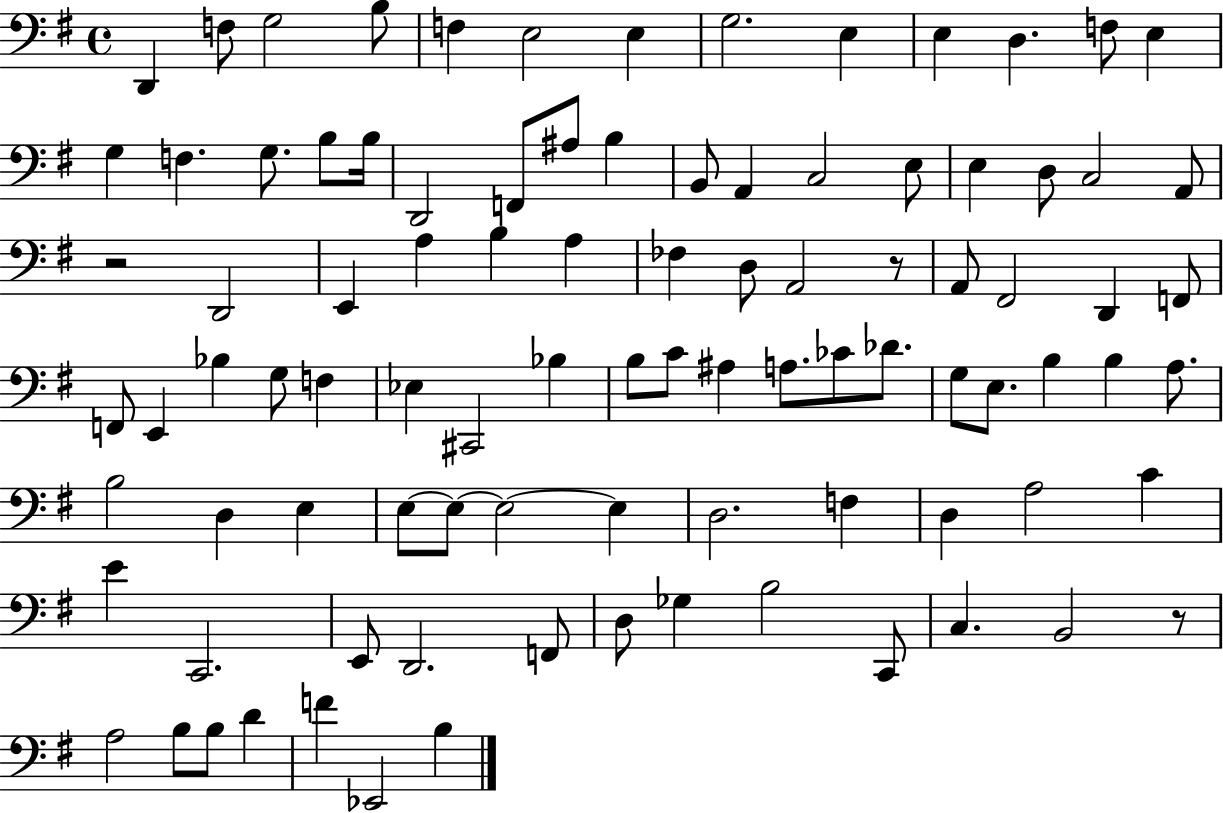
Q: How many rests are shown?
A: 3